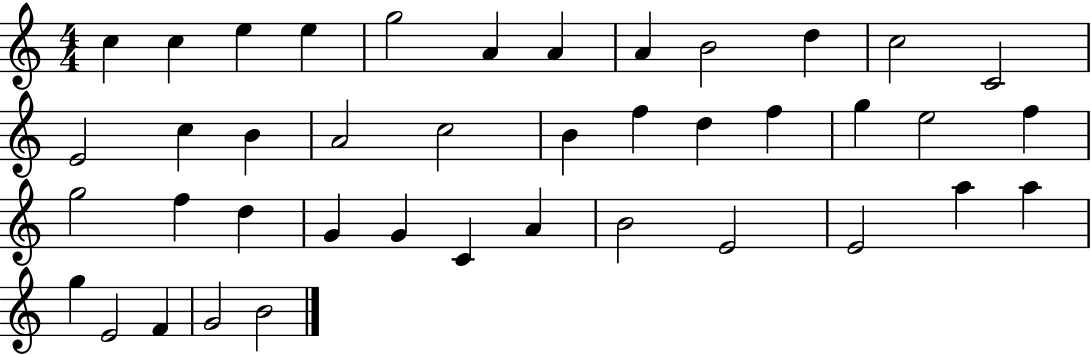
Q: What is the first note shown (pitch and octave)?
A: C5